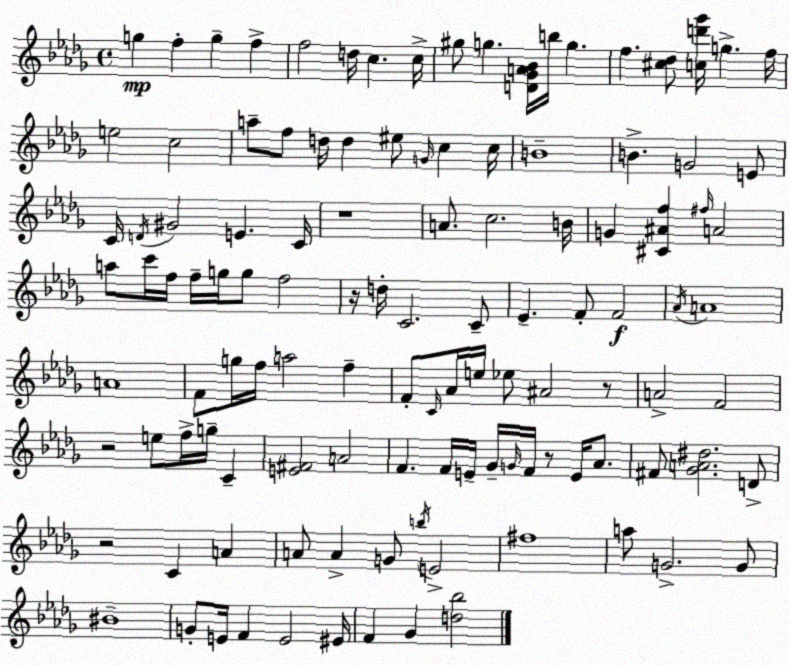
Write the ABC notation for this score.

X:1
T:
M:C
L:1/8
K:Bbm
!mp!=g2 .f2 !tenuto!=g2 !accent!f2 | f4 =d/2 c3 !accent!c/2 | ^g =g3 [=D_G=AB]/2 =b/2 =g3 | f3 [^cd] [=c=d'g']/2 !accent!=g3 f/2 |
=e4 c4 | !tenuto!=a f =d/2 =d2 ^e {=G/2} c2 c/2 | !tenuto!=B8 | !accent!=B3 =G4 =E |
C/2 {/=D/2} ^G4 =E3 C/2 | z8 | =A3/2 c6 =B/2 | =G2 [^C^Af]2 {^f/2} =A4 |
=a c'/2 f/2 !tenuto!f/2 =g/2 =g f4 | z/2 .=d/2 C6 !tenuto!C | !tenuto!E3 .F !f!F4 | {/A/2} =A8 |
=A8 | F =g/2 f/2 =a4 !tenuto!f2 | .F {C/2} A/2 =e/2 _e ^A4 z | !accent!=A4 F4 |
z4 =e !accent!f/2 !tenuto!=g/2 !tenuto!C2 | [=E^F]4 =A4 | F3 F/2 !tenuto!=E/2 !tenuto!G/2 {=G/2} F/2 z =E/2 A3/2 | ^F [G=A^d]6 !accent!=D |
z4 C2 =A2 | =A !accent!=A2 =G {/=b/2} !accent!=E4 | ^f8 | =a !accent!=G6 =G |
!tenuto!^B8 | .=G =E/2 F2 =E4 ^E/2 | F2 G2 [=db]4 |]